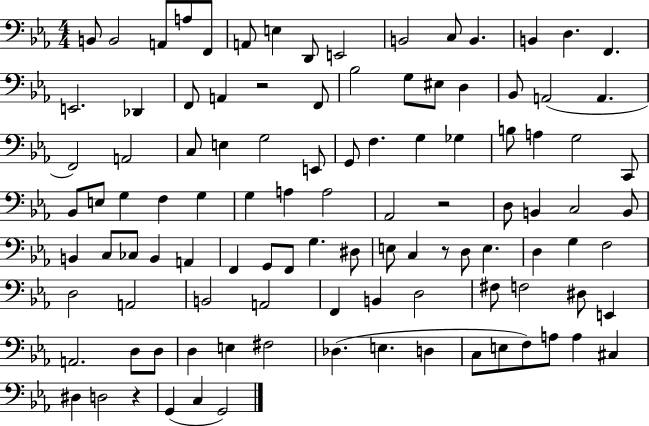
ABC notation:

X:1
T:
M:4/4
L:1/8
K:Eb clef=bass
=B,, =B,,4 =A,, =A, F,, | =A,, =E,2 D,, =E,,4 | =B,,4 C, =B,,3 | =B,,2 D,3 F,,3 |
=E,,6 _D,,2 | F,, =A,,2 z4 F,, | B,4 G, ^E, D,2 | B,, (=A,,4 =A,,3 |
F,,4) =A,,4 | C, =E,2 G,4 =E,, | G,, F,3 G,2 _G,2 | =B, =A,2 G,4 C,, |
B,, =E, G,2 F,2 G,2 | G,2 =A,2 =A,4 | A,,4 z4 | D, =B,,2 C,4 =B,, |
=B,,2 C, _C, =B,,2 =A,,2 | F,,2 G,, F,, G,3 ^D, | =E, C,2 z D, =E,3 | D,2 G,2 F,4 |
D,4 =A,,4 | =B,,4 =A,,4 | F,,2 =B,,2 D,4 | ^F, =F,4 ^D, =E,,2 |
=A,,6 D, D, | D,2 =E,2 ^F,4 | (_D,3 =E,3 =D,2 | C, =E, F,) =A, =A,2 ^C,2 |
^D,2 =D,4 z2 | (G,,2 C,2 G,,4) |]